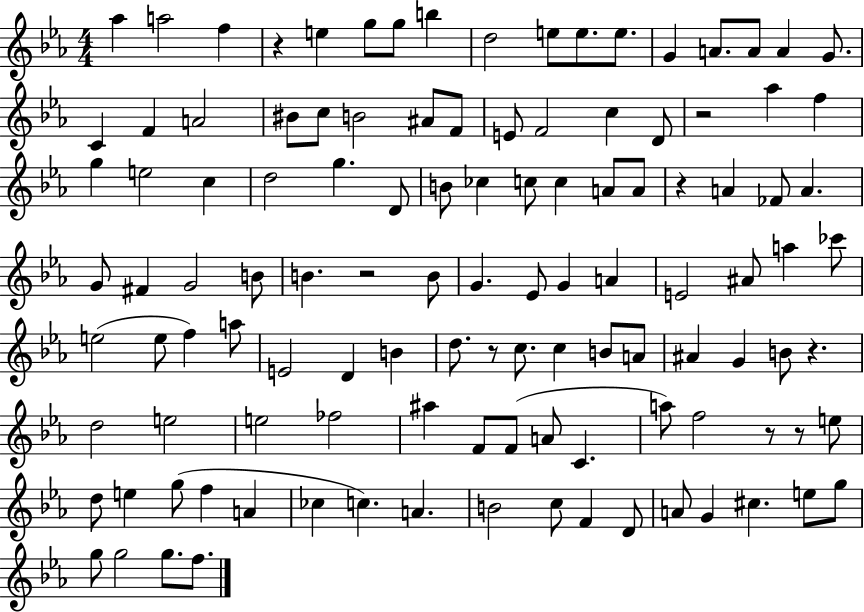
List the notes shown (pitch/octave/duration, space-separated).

Ab5/q A5/h F5/q R/q E5/q G5/e G5/e B5/q D5/h E5/e E5/e. E5/e. G4/q A4/e. A4/e A4/q G4/e. C4/q F4/q A4/h B#4/e C5/e B4/h A#4/e F4/e E4/e F4/h C5/q D4/e R/h Ab5/q F5/q G5/q E5/h C5/q D5/h G5/q. D4/e B4/e Cb5/q C5/e C5/q A4/e A4/e R/q A4/q Fb4/e A4/q. G4/e F#4/q G4/h B4/e B4/q. R/h B4/e G4/q. Eb4/e G4/q A4/q E4/h A#4/e A5/q Cb6/e E5/h E5/e F5/q A5/e E4/h D4/q B4/q D5/e. R/e C5/e. C5/q B4/e A4/e A#4/q G4/q B4/e R/q. D5/h E5/h E5/h Fb5/h A#5/q F4/e F4/e A4/e C4/q. A5/e F5/h R/e R/e E5/e D5/e E5/q G5/e F5/q A4/q Cb5/q C5/q. A4/q. B4/h C5/e F4/q D4/e A4/e G4/q C#5/q. E5/e G5/e G5/e G5/h G5/e. F5/e.